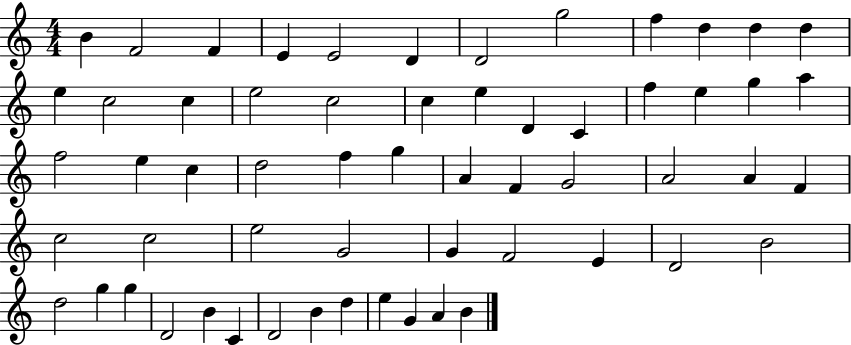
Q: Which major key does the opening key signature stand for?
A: C major